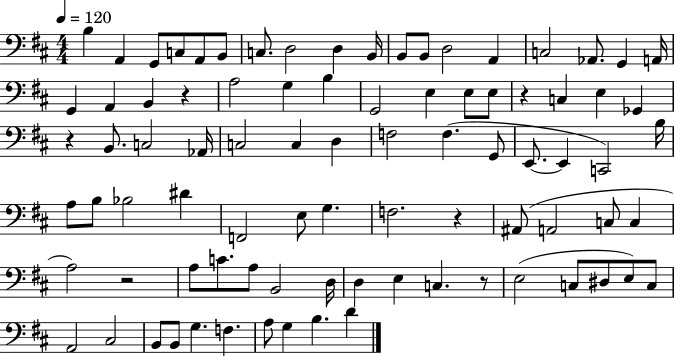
{
  \clef bass
  \numericTimeSignature
  \time 4/4
  \key d \major
  \tempo 4 = 120
  b4 a,4 g,8 c8 a,8 b,8 | c8. d2 d4 b,16 | b,8 b,8 d2 a,4 | c2 aes,8. g,4 a,16 | \break g,4 a,4 b,4 r4 | a2 g4 b4 | g,2 e4 e8 e8 | r4 c4 e4 ges,4 | \break r4 b,8. c2 aes,16 | c2 c4 d4 | f2 f4.( g,8 | e,8.~ e,4 c,2) b16 | \break a8 b8 bes2 dis'4 | f,2 e8 g4. | f2. r4 | ais,8( a,2 c8 c4 | \break a2) r2 | a8 c'8. a8 b,2 d16 | d4 e4 c4. r8 | e2( c8 dis8 e8) c8 | \break a,2 cis2 | b,8 b,8 g4. f4. | a8 g4 b4. d'4 | \bar "|."
}